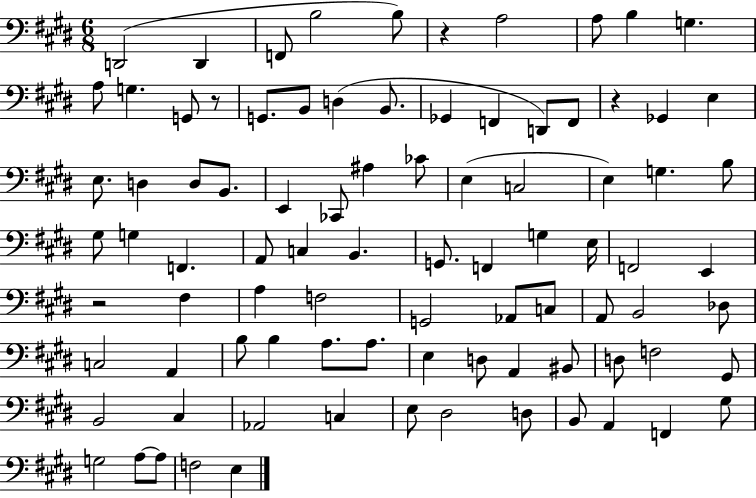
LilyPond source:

{
  \clef bass
  \numericTimeSignature
  \time 6/8
  \key e \major
  d,2( d,4 | f,8 b2 b8) | r4 a2 | a8 b4 g4. | \break a8 g4. g,8 r8 | g,8. b,8 d4( b,8. | ges,4 f,4 d,8) f,8 | r4 ges,4 e4 | \break e8. d4 d8 b,8. | e,4 ces,8 ais4 ces'8 | e4( c2 | e4) g4. b8 | \break gis8 g4 f,4. | a,8 c4 b,4. | g,8. f,4 g4 e16 | f,2 e,4 | \break r2 fis4 | a4 f2 | g,2 aes,8 c8 | a,8 b,2 des8 | \break c2 a,4 | b8 b4 a8. a8. | e4 d8 a,4 bis,8 | d8 f2 gis,8 | \break b,2 cis4 | aes,2 c4 | e8 dis2 d8 | b,8 a,4 f,4 gis8 | \break g2 a8~ a8 | f2 e4 | \bar "|."
}